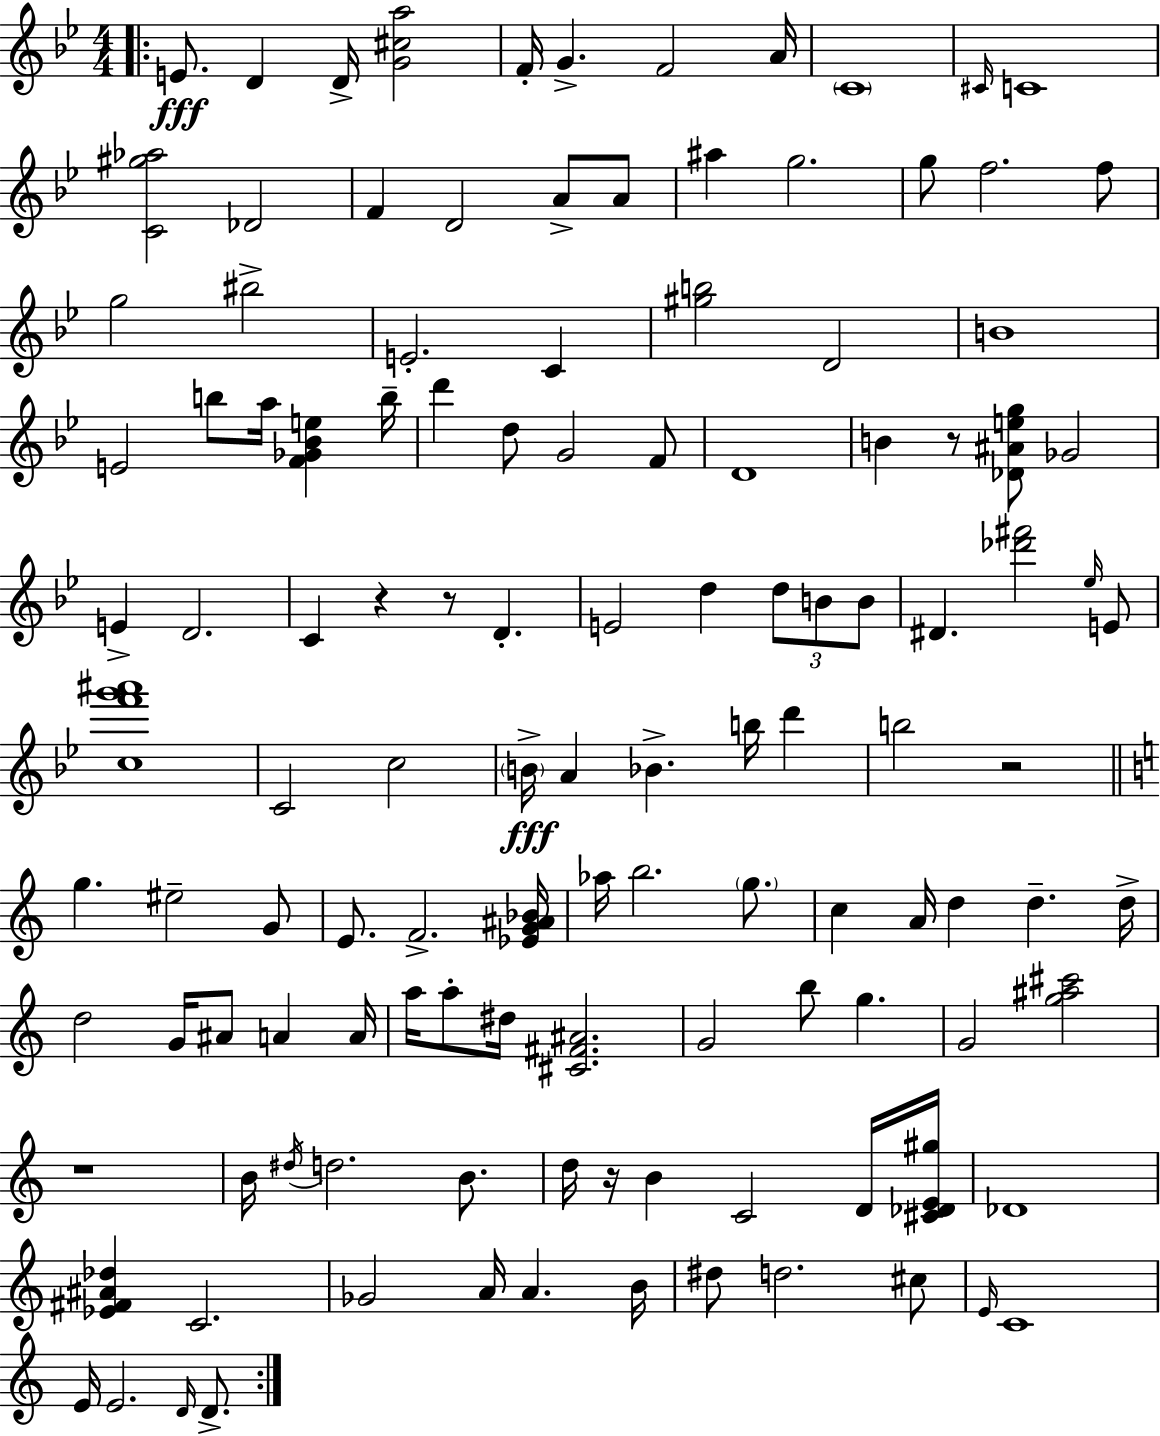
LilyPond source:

{
  \clef treble
  \numericTimeSignature
  \time 4/4
  \key bes \major
  \repeat volta 2 { \bar ".|:" e'8.\fff d'4 d'16-> <g' cis'' a''>2 | f'16-. g'4.-> f'2 a'16 | \parenthesize c'1 | \grace { cis'16 } c'1 | \break <c' gis'' aes''>2 des'2 | f'4 d'2 a'8-> a'8 | ais''4 g''2. | g''8 f''2. f''8 | \break g''2 bis''2-> | e'2.-. c'4 | <gis'' b''>2 d'2 | b'1 | \break e'2 b''8 a''16 <f' ges' bes' e''>4 b''16-- | d'''4 d''8 g'2 f'8 | d'1 | b'4 r8 <des' ais' e'' g''>8 ges'2 | \break e'4-> d'2. | c'4 r4 r8 d'4.-. | e'2 d''4 \tuplet 3/2 { d''8 b'8 b'8 } | dis'4. <des''' fis'''>2 \grace { ees''16 } e'8 | \break <c'' f''' g''' ais'''>1 | c'2 c''2 | \parenthesize b'16->\fff a'4 bes'4.-> b''16 d'''4 | b''2 r2 | \break \bar "||" \break \key a \minor g''4. eis''2-- g'8 | e'8. f'2.-> <ees' g' ais' bes'>16 | aes''16 b''2. \parenthesize g''8. | c''4 a'16 d''4 d''4.-- d''16-> | \break d''2 g'16 ais'8 a'4 a'16 | a''16 a''8-. dis''16 <cis' fis' ais'>2. | g'2 b''8 g''4. | g'2 <g'' ais'' cis'''>2 | \break r1 | b'16 \acciaccatura { dis''16 } d''2. b'8. | d''16 r16 b'4 c'2 d'16 <cis' des' e' gis''>16 | des'1 | \break <ees' fis' ais' des''>4 c'2. | ges'2 a'16 a'4. b'16 | dis''8 d''2. cis''8 | \grace { e'16 } c'1 | \break e'16 e'2. \grace { d'16 } d'8.-> | }
}